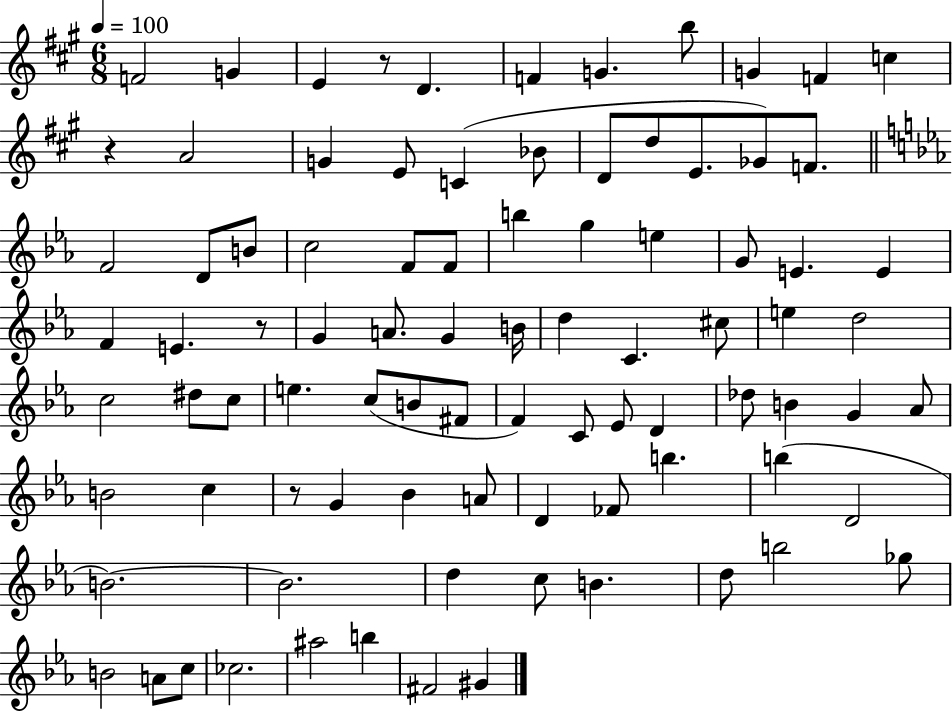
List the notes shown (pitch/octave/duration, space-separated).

F4/h G4/q E4/q R/e D4/q. F4/q G4/q. B5/e G4/q F4/q C5/q R/q A4/h G4/q E4/e C4/q Bb4/e D4/e D5/e E4/e. Gb4/e F4/e. F4/h D4/e B4/e C5/h F4/e F4/e B5/q G5/q E5/q G4/e E4/q. E4/q F4/q E4/q. R/e G4/q A4/e. G4/q B4/s D5/q C4/q. C#5/e E5/q D5/h C5/h D#5/e C5/e E5/q. C5/e B4/e F#4/e F4/q C4/e Eb4/e D4/q Db5/e B4/q G4/q Ab4/e B4/h C5/q R/e G4/q Bb4/q A4/e D4/q Fb4/e B5/q. B5/q D4/h B4/h. B4/h. D5/q C5/e B4/q. D5/e B5/h Gb5/e B4/h A4/e C5/e Cb5/h. A#5/h B5/q F#4/h G#4/q